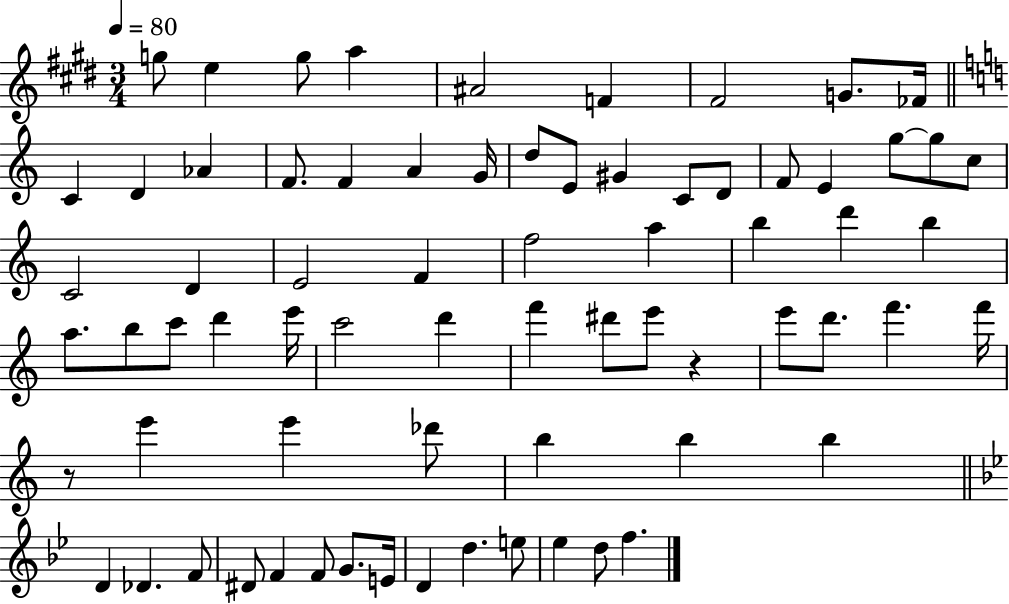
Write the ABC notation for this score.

X:1
T:
M:3/4
L:1/8
Q:1/4=80
K:E
=g e2 =g a2 | ^A4 =F2 | F4 =G3/2 _F/2 ||
K:C
C2 D2 _A2 | F3/2 F2 A2 G/2 | d E ^G2 C D | F E2 g- g c |
C4 D2 | E4 F2 | f4 a2 | b2 d'2 b2 |
a3/2 b c' d'2 e'/2 | c'4 d'2 | f'2 ^d' e' z2 | e' d'3/2 f'3 f'/2 |
z e'2 e'2 _d' | b2 b2 b2 ||
K:Bb
D2 _D3 F | ^D F2 F G3/2 =E/2 | D2 d3 =e | e2 d f3 |]